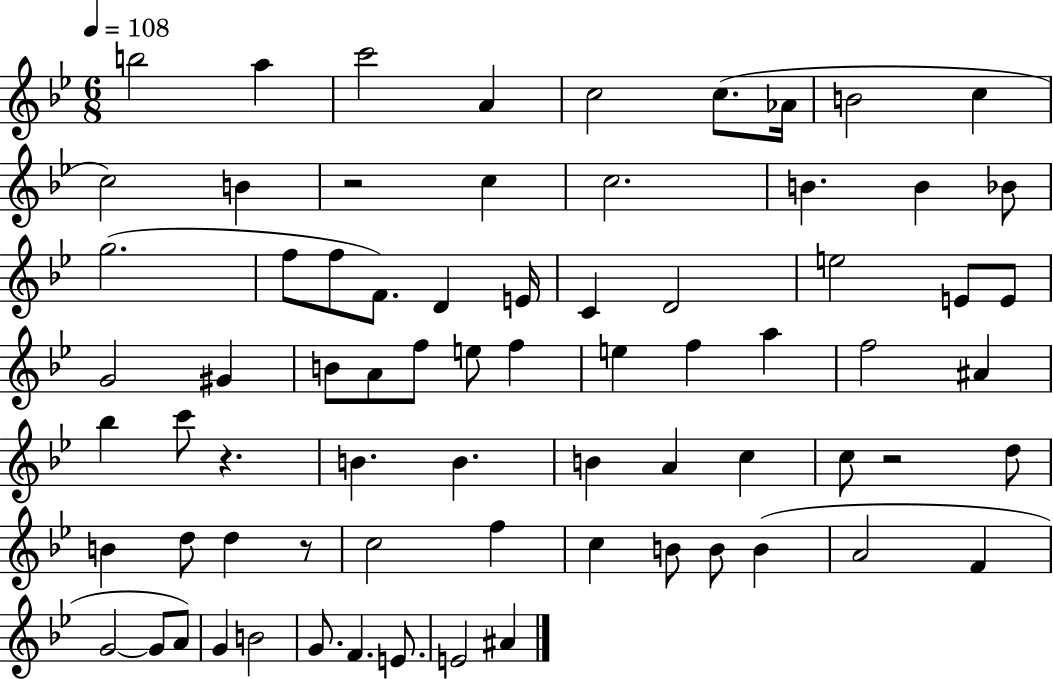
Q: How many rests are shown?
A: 4